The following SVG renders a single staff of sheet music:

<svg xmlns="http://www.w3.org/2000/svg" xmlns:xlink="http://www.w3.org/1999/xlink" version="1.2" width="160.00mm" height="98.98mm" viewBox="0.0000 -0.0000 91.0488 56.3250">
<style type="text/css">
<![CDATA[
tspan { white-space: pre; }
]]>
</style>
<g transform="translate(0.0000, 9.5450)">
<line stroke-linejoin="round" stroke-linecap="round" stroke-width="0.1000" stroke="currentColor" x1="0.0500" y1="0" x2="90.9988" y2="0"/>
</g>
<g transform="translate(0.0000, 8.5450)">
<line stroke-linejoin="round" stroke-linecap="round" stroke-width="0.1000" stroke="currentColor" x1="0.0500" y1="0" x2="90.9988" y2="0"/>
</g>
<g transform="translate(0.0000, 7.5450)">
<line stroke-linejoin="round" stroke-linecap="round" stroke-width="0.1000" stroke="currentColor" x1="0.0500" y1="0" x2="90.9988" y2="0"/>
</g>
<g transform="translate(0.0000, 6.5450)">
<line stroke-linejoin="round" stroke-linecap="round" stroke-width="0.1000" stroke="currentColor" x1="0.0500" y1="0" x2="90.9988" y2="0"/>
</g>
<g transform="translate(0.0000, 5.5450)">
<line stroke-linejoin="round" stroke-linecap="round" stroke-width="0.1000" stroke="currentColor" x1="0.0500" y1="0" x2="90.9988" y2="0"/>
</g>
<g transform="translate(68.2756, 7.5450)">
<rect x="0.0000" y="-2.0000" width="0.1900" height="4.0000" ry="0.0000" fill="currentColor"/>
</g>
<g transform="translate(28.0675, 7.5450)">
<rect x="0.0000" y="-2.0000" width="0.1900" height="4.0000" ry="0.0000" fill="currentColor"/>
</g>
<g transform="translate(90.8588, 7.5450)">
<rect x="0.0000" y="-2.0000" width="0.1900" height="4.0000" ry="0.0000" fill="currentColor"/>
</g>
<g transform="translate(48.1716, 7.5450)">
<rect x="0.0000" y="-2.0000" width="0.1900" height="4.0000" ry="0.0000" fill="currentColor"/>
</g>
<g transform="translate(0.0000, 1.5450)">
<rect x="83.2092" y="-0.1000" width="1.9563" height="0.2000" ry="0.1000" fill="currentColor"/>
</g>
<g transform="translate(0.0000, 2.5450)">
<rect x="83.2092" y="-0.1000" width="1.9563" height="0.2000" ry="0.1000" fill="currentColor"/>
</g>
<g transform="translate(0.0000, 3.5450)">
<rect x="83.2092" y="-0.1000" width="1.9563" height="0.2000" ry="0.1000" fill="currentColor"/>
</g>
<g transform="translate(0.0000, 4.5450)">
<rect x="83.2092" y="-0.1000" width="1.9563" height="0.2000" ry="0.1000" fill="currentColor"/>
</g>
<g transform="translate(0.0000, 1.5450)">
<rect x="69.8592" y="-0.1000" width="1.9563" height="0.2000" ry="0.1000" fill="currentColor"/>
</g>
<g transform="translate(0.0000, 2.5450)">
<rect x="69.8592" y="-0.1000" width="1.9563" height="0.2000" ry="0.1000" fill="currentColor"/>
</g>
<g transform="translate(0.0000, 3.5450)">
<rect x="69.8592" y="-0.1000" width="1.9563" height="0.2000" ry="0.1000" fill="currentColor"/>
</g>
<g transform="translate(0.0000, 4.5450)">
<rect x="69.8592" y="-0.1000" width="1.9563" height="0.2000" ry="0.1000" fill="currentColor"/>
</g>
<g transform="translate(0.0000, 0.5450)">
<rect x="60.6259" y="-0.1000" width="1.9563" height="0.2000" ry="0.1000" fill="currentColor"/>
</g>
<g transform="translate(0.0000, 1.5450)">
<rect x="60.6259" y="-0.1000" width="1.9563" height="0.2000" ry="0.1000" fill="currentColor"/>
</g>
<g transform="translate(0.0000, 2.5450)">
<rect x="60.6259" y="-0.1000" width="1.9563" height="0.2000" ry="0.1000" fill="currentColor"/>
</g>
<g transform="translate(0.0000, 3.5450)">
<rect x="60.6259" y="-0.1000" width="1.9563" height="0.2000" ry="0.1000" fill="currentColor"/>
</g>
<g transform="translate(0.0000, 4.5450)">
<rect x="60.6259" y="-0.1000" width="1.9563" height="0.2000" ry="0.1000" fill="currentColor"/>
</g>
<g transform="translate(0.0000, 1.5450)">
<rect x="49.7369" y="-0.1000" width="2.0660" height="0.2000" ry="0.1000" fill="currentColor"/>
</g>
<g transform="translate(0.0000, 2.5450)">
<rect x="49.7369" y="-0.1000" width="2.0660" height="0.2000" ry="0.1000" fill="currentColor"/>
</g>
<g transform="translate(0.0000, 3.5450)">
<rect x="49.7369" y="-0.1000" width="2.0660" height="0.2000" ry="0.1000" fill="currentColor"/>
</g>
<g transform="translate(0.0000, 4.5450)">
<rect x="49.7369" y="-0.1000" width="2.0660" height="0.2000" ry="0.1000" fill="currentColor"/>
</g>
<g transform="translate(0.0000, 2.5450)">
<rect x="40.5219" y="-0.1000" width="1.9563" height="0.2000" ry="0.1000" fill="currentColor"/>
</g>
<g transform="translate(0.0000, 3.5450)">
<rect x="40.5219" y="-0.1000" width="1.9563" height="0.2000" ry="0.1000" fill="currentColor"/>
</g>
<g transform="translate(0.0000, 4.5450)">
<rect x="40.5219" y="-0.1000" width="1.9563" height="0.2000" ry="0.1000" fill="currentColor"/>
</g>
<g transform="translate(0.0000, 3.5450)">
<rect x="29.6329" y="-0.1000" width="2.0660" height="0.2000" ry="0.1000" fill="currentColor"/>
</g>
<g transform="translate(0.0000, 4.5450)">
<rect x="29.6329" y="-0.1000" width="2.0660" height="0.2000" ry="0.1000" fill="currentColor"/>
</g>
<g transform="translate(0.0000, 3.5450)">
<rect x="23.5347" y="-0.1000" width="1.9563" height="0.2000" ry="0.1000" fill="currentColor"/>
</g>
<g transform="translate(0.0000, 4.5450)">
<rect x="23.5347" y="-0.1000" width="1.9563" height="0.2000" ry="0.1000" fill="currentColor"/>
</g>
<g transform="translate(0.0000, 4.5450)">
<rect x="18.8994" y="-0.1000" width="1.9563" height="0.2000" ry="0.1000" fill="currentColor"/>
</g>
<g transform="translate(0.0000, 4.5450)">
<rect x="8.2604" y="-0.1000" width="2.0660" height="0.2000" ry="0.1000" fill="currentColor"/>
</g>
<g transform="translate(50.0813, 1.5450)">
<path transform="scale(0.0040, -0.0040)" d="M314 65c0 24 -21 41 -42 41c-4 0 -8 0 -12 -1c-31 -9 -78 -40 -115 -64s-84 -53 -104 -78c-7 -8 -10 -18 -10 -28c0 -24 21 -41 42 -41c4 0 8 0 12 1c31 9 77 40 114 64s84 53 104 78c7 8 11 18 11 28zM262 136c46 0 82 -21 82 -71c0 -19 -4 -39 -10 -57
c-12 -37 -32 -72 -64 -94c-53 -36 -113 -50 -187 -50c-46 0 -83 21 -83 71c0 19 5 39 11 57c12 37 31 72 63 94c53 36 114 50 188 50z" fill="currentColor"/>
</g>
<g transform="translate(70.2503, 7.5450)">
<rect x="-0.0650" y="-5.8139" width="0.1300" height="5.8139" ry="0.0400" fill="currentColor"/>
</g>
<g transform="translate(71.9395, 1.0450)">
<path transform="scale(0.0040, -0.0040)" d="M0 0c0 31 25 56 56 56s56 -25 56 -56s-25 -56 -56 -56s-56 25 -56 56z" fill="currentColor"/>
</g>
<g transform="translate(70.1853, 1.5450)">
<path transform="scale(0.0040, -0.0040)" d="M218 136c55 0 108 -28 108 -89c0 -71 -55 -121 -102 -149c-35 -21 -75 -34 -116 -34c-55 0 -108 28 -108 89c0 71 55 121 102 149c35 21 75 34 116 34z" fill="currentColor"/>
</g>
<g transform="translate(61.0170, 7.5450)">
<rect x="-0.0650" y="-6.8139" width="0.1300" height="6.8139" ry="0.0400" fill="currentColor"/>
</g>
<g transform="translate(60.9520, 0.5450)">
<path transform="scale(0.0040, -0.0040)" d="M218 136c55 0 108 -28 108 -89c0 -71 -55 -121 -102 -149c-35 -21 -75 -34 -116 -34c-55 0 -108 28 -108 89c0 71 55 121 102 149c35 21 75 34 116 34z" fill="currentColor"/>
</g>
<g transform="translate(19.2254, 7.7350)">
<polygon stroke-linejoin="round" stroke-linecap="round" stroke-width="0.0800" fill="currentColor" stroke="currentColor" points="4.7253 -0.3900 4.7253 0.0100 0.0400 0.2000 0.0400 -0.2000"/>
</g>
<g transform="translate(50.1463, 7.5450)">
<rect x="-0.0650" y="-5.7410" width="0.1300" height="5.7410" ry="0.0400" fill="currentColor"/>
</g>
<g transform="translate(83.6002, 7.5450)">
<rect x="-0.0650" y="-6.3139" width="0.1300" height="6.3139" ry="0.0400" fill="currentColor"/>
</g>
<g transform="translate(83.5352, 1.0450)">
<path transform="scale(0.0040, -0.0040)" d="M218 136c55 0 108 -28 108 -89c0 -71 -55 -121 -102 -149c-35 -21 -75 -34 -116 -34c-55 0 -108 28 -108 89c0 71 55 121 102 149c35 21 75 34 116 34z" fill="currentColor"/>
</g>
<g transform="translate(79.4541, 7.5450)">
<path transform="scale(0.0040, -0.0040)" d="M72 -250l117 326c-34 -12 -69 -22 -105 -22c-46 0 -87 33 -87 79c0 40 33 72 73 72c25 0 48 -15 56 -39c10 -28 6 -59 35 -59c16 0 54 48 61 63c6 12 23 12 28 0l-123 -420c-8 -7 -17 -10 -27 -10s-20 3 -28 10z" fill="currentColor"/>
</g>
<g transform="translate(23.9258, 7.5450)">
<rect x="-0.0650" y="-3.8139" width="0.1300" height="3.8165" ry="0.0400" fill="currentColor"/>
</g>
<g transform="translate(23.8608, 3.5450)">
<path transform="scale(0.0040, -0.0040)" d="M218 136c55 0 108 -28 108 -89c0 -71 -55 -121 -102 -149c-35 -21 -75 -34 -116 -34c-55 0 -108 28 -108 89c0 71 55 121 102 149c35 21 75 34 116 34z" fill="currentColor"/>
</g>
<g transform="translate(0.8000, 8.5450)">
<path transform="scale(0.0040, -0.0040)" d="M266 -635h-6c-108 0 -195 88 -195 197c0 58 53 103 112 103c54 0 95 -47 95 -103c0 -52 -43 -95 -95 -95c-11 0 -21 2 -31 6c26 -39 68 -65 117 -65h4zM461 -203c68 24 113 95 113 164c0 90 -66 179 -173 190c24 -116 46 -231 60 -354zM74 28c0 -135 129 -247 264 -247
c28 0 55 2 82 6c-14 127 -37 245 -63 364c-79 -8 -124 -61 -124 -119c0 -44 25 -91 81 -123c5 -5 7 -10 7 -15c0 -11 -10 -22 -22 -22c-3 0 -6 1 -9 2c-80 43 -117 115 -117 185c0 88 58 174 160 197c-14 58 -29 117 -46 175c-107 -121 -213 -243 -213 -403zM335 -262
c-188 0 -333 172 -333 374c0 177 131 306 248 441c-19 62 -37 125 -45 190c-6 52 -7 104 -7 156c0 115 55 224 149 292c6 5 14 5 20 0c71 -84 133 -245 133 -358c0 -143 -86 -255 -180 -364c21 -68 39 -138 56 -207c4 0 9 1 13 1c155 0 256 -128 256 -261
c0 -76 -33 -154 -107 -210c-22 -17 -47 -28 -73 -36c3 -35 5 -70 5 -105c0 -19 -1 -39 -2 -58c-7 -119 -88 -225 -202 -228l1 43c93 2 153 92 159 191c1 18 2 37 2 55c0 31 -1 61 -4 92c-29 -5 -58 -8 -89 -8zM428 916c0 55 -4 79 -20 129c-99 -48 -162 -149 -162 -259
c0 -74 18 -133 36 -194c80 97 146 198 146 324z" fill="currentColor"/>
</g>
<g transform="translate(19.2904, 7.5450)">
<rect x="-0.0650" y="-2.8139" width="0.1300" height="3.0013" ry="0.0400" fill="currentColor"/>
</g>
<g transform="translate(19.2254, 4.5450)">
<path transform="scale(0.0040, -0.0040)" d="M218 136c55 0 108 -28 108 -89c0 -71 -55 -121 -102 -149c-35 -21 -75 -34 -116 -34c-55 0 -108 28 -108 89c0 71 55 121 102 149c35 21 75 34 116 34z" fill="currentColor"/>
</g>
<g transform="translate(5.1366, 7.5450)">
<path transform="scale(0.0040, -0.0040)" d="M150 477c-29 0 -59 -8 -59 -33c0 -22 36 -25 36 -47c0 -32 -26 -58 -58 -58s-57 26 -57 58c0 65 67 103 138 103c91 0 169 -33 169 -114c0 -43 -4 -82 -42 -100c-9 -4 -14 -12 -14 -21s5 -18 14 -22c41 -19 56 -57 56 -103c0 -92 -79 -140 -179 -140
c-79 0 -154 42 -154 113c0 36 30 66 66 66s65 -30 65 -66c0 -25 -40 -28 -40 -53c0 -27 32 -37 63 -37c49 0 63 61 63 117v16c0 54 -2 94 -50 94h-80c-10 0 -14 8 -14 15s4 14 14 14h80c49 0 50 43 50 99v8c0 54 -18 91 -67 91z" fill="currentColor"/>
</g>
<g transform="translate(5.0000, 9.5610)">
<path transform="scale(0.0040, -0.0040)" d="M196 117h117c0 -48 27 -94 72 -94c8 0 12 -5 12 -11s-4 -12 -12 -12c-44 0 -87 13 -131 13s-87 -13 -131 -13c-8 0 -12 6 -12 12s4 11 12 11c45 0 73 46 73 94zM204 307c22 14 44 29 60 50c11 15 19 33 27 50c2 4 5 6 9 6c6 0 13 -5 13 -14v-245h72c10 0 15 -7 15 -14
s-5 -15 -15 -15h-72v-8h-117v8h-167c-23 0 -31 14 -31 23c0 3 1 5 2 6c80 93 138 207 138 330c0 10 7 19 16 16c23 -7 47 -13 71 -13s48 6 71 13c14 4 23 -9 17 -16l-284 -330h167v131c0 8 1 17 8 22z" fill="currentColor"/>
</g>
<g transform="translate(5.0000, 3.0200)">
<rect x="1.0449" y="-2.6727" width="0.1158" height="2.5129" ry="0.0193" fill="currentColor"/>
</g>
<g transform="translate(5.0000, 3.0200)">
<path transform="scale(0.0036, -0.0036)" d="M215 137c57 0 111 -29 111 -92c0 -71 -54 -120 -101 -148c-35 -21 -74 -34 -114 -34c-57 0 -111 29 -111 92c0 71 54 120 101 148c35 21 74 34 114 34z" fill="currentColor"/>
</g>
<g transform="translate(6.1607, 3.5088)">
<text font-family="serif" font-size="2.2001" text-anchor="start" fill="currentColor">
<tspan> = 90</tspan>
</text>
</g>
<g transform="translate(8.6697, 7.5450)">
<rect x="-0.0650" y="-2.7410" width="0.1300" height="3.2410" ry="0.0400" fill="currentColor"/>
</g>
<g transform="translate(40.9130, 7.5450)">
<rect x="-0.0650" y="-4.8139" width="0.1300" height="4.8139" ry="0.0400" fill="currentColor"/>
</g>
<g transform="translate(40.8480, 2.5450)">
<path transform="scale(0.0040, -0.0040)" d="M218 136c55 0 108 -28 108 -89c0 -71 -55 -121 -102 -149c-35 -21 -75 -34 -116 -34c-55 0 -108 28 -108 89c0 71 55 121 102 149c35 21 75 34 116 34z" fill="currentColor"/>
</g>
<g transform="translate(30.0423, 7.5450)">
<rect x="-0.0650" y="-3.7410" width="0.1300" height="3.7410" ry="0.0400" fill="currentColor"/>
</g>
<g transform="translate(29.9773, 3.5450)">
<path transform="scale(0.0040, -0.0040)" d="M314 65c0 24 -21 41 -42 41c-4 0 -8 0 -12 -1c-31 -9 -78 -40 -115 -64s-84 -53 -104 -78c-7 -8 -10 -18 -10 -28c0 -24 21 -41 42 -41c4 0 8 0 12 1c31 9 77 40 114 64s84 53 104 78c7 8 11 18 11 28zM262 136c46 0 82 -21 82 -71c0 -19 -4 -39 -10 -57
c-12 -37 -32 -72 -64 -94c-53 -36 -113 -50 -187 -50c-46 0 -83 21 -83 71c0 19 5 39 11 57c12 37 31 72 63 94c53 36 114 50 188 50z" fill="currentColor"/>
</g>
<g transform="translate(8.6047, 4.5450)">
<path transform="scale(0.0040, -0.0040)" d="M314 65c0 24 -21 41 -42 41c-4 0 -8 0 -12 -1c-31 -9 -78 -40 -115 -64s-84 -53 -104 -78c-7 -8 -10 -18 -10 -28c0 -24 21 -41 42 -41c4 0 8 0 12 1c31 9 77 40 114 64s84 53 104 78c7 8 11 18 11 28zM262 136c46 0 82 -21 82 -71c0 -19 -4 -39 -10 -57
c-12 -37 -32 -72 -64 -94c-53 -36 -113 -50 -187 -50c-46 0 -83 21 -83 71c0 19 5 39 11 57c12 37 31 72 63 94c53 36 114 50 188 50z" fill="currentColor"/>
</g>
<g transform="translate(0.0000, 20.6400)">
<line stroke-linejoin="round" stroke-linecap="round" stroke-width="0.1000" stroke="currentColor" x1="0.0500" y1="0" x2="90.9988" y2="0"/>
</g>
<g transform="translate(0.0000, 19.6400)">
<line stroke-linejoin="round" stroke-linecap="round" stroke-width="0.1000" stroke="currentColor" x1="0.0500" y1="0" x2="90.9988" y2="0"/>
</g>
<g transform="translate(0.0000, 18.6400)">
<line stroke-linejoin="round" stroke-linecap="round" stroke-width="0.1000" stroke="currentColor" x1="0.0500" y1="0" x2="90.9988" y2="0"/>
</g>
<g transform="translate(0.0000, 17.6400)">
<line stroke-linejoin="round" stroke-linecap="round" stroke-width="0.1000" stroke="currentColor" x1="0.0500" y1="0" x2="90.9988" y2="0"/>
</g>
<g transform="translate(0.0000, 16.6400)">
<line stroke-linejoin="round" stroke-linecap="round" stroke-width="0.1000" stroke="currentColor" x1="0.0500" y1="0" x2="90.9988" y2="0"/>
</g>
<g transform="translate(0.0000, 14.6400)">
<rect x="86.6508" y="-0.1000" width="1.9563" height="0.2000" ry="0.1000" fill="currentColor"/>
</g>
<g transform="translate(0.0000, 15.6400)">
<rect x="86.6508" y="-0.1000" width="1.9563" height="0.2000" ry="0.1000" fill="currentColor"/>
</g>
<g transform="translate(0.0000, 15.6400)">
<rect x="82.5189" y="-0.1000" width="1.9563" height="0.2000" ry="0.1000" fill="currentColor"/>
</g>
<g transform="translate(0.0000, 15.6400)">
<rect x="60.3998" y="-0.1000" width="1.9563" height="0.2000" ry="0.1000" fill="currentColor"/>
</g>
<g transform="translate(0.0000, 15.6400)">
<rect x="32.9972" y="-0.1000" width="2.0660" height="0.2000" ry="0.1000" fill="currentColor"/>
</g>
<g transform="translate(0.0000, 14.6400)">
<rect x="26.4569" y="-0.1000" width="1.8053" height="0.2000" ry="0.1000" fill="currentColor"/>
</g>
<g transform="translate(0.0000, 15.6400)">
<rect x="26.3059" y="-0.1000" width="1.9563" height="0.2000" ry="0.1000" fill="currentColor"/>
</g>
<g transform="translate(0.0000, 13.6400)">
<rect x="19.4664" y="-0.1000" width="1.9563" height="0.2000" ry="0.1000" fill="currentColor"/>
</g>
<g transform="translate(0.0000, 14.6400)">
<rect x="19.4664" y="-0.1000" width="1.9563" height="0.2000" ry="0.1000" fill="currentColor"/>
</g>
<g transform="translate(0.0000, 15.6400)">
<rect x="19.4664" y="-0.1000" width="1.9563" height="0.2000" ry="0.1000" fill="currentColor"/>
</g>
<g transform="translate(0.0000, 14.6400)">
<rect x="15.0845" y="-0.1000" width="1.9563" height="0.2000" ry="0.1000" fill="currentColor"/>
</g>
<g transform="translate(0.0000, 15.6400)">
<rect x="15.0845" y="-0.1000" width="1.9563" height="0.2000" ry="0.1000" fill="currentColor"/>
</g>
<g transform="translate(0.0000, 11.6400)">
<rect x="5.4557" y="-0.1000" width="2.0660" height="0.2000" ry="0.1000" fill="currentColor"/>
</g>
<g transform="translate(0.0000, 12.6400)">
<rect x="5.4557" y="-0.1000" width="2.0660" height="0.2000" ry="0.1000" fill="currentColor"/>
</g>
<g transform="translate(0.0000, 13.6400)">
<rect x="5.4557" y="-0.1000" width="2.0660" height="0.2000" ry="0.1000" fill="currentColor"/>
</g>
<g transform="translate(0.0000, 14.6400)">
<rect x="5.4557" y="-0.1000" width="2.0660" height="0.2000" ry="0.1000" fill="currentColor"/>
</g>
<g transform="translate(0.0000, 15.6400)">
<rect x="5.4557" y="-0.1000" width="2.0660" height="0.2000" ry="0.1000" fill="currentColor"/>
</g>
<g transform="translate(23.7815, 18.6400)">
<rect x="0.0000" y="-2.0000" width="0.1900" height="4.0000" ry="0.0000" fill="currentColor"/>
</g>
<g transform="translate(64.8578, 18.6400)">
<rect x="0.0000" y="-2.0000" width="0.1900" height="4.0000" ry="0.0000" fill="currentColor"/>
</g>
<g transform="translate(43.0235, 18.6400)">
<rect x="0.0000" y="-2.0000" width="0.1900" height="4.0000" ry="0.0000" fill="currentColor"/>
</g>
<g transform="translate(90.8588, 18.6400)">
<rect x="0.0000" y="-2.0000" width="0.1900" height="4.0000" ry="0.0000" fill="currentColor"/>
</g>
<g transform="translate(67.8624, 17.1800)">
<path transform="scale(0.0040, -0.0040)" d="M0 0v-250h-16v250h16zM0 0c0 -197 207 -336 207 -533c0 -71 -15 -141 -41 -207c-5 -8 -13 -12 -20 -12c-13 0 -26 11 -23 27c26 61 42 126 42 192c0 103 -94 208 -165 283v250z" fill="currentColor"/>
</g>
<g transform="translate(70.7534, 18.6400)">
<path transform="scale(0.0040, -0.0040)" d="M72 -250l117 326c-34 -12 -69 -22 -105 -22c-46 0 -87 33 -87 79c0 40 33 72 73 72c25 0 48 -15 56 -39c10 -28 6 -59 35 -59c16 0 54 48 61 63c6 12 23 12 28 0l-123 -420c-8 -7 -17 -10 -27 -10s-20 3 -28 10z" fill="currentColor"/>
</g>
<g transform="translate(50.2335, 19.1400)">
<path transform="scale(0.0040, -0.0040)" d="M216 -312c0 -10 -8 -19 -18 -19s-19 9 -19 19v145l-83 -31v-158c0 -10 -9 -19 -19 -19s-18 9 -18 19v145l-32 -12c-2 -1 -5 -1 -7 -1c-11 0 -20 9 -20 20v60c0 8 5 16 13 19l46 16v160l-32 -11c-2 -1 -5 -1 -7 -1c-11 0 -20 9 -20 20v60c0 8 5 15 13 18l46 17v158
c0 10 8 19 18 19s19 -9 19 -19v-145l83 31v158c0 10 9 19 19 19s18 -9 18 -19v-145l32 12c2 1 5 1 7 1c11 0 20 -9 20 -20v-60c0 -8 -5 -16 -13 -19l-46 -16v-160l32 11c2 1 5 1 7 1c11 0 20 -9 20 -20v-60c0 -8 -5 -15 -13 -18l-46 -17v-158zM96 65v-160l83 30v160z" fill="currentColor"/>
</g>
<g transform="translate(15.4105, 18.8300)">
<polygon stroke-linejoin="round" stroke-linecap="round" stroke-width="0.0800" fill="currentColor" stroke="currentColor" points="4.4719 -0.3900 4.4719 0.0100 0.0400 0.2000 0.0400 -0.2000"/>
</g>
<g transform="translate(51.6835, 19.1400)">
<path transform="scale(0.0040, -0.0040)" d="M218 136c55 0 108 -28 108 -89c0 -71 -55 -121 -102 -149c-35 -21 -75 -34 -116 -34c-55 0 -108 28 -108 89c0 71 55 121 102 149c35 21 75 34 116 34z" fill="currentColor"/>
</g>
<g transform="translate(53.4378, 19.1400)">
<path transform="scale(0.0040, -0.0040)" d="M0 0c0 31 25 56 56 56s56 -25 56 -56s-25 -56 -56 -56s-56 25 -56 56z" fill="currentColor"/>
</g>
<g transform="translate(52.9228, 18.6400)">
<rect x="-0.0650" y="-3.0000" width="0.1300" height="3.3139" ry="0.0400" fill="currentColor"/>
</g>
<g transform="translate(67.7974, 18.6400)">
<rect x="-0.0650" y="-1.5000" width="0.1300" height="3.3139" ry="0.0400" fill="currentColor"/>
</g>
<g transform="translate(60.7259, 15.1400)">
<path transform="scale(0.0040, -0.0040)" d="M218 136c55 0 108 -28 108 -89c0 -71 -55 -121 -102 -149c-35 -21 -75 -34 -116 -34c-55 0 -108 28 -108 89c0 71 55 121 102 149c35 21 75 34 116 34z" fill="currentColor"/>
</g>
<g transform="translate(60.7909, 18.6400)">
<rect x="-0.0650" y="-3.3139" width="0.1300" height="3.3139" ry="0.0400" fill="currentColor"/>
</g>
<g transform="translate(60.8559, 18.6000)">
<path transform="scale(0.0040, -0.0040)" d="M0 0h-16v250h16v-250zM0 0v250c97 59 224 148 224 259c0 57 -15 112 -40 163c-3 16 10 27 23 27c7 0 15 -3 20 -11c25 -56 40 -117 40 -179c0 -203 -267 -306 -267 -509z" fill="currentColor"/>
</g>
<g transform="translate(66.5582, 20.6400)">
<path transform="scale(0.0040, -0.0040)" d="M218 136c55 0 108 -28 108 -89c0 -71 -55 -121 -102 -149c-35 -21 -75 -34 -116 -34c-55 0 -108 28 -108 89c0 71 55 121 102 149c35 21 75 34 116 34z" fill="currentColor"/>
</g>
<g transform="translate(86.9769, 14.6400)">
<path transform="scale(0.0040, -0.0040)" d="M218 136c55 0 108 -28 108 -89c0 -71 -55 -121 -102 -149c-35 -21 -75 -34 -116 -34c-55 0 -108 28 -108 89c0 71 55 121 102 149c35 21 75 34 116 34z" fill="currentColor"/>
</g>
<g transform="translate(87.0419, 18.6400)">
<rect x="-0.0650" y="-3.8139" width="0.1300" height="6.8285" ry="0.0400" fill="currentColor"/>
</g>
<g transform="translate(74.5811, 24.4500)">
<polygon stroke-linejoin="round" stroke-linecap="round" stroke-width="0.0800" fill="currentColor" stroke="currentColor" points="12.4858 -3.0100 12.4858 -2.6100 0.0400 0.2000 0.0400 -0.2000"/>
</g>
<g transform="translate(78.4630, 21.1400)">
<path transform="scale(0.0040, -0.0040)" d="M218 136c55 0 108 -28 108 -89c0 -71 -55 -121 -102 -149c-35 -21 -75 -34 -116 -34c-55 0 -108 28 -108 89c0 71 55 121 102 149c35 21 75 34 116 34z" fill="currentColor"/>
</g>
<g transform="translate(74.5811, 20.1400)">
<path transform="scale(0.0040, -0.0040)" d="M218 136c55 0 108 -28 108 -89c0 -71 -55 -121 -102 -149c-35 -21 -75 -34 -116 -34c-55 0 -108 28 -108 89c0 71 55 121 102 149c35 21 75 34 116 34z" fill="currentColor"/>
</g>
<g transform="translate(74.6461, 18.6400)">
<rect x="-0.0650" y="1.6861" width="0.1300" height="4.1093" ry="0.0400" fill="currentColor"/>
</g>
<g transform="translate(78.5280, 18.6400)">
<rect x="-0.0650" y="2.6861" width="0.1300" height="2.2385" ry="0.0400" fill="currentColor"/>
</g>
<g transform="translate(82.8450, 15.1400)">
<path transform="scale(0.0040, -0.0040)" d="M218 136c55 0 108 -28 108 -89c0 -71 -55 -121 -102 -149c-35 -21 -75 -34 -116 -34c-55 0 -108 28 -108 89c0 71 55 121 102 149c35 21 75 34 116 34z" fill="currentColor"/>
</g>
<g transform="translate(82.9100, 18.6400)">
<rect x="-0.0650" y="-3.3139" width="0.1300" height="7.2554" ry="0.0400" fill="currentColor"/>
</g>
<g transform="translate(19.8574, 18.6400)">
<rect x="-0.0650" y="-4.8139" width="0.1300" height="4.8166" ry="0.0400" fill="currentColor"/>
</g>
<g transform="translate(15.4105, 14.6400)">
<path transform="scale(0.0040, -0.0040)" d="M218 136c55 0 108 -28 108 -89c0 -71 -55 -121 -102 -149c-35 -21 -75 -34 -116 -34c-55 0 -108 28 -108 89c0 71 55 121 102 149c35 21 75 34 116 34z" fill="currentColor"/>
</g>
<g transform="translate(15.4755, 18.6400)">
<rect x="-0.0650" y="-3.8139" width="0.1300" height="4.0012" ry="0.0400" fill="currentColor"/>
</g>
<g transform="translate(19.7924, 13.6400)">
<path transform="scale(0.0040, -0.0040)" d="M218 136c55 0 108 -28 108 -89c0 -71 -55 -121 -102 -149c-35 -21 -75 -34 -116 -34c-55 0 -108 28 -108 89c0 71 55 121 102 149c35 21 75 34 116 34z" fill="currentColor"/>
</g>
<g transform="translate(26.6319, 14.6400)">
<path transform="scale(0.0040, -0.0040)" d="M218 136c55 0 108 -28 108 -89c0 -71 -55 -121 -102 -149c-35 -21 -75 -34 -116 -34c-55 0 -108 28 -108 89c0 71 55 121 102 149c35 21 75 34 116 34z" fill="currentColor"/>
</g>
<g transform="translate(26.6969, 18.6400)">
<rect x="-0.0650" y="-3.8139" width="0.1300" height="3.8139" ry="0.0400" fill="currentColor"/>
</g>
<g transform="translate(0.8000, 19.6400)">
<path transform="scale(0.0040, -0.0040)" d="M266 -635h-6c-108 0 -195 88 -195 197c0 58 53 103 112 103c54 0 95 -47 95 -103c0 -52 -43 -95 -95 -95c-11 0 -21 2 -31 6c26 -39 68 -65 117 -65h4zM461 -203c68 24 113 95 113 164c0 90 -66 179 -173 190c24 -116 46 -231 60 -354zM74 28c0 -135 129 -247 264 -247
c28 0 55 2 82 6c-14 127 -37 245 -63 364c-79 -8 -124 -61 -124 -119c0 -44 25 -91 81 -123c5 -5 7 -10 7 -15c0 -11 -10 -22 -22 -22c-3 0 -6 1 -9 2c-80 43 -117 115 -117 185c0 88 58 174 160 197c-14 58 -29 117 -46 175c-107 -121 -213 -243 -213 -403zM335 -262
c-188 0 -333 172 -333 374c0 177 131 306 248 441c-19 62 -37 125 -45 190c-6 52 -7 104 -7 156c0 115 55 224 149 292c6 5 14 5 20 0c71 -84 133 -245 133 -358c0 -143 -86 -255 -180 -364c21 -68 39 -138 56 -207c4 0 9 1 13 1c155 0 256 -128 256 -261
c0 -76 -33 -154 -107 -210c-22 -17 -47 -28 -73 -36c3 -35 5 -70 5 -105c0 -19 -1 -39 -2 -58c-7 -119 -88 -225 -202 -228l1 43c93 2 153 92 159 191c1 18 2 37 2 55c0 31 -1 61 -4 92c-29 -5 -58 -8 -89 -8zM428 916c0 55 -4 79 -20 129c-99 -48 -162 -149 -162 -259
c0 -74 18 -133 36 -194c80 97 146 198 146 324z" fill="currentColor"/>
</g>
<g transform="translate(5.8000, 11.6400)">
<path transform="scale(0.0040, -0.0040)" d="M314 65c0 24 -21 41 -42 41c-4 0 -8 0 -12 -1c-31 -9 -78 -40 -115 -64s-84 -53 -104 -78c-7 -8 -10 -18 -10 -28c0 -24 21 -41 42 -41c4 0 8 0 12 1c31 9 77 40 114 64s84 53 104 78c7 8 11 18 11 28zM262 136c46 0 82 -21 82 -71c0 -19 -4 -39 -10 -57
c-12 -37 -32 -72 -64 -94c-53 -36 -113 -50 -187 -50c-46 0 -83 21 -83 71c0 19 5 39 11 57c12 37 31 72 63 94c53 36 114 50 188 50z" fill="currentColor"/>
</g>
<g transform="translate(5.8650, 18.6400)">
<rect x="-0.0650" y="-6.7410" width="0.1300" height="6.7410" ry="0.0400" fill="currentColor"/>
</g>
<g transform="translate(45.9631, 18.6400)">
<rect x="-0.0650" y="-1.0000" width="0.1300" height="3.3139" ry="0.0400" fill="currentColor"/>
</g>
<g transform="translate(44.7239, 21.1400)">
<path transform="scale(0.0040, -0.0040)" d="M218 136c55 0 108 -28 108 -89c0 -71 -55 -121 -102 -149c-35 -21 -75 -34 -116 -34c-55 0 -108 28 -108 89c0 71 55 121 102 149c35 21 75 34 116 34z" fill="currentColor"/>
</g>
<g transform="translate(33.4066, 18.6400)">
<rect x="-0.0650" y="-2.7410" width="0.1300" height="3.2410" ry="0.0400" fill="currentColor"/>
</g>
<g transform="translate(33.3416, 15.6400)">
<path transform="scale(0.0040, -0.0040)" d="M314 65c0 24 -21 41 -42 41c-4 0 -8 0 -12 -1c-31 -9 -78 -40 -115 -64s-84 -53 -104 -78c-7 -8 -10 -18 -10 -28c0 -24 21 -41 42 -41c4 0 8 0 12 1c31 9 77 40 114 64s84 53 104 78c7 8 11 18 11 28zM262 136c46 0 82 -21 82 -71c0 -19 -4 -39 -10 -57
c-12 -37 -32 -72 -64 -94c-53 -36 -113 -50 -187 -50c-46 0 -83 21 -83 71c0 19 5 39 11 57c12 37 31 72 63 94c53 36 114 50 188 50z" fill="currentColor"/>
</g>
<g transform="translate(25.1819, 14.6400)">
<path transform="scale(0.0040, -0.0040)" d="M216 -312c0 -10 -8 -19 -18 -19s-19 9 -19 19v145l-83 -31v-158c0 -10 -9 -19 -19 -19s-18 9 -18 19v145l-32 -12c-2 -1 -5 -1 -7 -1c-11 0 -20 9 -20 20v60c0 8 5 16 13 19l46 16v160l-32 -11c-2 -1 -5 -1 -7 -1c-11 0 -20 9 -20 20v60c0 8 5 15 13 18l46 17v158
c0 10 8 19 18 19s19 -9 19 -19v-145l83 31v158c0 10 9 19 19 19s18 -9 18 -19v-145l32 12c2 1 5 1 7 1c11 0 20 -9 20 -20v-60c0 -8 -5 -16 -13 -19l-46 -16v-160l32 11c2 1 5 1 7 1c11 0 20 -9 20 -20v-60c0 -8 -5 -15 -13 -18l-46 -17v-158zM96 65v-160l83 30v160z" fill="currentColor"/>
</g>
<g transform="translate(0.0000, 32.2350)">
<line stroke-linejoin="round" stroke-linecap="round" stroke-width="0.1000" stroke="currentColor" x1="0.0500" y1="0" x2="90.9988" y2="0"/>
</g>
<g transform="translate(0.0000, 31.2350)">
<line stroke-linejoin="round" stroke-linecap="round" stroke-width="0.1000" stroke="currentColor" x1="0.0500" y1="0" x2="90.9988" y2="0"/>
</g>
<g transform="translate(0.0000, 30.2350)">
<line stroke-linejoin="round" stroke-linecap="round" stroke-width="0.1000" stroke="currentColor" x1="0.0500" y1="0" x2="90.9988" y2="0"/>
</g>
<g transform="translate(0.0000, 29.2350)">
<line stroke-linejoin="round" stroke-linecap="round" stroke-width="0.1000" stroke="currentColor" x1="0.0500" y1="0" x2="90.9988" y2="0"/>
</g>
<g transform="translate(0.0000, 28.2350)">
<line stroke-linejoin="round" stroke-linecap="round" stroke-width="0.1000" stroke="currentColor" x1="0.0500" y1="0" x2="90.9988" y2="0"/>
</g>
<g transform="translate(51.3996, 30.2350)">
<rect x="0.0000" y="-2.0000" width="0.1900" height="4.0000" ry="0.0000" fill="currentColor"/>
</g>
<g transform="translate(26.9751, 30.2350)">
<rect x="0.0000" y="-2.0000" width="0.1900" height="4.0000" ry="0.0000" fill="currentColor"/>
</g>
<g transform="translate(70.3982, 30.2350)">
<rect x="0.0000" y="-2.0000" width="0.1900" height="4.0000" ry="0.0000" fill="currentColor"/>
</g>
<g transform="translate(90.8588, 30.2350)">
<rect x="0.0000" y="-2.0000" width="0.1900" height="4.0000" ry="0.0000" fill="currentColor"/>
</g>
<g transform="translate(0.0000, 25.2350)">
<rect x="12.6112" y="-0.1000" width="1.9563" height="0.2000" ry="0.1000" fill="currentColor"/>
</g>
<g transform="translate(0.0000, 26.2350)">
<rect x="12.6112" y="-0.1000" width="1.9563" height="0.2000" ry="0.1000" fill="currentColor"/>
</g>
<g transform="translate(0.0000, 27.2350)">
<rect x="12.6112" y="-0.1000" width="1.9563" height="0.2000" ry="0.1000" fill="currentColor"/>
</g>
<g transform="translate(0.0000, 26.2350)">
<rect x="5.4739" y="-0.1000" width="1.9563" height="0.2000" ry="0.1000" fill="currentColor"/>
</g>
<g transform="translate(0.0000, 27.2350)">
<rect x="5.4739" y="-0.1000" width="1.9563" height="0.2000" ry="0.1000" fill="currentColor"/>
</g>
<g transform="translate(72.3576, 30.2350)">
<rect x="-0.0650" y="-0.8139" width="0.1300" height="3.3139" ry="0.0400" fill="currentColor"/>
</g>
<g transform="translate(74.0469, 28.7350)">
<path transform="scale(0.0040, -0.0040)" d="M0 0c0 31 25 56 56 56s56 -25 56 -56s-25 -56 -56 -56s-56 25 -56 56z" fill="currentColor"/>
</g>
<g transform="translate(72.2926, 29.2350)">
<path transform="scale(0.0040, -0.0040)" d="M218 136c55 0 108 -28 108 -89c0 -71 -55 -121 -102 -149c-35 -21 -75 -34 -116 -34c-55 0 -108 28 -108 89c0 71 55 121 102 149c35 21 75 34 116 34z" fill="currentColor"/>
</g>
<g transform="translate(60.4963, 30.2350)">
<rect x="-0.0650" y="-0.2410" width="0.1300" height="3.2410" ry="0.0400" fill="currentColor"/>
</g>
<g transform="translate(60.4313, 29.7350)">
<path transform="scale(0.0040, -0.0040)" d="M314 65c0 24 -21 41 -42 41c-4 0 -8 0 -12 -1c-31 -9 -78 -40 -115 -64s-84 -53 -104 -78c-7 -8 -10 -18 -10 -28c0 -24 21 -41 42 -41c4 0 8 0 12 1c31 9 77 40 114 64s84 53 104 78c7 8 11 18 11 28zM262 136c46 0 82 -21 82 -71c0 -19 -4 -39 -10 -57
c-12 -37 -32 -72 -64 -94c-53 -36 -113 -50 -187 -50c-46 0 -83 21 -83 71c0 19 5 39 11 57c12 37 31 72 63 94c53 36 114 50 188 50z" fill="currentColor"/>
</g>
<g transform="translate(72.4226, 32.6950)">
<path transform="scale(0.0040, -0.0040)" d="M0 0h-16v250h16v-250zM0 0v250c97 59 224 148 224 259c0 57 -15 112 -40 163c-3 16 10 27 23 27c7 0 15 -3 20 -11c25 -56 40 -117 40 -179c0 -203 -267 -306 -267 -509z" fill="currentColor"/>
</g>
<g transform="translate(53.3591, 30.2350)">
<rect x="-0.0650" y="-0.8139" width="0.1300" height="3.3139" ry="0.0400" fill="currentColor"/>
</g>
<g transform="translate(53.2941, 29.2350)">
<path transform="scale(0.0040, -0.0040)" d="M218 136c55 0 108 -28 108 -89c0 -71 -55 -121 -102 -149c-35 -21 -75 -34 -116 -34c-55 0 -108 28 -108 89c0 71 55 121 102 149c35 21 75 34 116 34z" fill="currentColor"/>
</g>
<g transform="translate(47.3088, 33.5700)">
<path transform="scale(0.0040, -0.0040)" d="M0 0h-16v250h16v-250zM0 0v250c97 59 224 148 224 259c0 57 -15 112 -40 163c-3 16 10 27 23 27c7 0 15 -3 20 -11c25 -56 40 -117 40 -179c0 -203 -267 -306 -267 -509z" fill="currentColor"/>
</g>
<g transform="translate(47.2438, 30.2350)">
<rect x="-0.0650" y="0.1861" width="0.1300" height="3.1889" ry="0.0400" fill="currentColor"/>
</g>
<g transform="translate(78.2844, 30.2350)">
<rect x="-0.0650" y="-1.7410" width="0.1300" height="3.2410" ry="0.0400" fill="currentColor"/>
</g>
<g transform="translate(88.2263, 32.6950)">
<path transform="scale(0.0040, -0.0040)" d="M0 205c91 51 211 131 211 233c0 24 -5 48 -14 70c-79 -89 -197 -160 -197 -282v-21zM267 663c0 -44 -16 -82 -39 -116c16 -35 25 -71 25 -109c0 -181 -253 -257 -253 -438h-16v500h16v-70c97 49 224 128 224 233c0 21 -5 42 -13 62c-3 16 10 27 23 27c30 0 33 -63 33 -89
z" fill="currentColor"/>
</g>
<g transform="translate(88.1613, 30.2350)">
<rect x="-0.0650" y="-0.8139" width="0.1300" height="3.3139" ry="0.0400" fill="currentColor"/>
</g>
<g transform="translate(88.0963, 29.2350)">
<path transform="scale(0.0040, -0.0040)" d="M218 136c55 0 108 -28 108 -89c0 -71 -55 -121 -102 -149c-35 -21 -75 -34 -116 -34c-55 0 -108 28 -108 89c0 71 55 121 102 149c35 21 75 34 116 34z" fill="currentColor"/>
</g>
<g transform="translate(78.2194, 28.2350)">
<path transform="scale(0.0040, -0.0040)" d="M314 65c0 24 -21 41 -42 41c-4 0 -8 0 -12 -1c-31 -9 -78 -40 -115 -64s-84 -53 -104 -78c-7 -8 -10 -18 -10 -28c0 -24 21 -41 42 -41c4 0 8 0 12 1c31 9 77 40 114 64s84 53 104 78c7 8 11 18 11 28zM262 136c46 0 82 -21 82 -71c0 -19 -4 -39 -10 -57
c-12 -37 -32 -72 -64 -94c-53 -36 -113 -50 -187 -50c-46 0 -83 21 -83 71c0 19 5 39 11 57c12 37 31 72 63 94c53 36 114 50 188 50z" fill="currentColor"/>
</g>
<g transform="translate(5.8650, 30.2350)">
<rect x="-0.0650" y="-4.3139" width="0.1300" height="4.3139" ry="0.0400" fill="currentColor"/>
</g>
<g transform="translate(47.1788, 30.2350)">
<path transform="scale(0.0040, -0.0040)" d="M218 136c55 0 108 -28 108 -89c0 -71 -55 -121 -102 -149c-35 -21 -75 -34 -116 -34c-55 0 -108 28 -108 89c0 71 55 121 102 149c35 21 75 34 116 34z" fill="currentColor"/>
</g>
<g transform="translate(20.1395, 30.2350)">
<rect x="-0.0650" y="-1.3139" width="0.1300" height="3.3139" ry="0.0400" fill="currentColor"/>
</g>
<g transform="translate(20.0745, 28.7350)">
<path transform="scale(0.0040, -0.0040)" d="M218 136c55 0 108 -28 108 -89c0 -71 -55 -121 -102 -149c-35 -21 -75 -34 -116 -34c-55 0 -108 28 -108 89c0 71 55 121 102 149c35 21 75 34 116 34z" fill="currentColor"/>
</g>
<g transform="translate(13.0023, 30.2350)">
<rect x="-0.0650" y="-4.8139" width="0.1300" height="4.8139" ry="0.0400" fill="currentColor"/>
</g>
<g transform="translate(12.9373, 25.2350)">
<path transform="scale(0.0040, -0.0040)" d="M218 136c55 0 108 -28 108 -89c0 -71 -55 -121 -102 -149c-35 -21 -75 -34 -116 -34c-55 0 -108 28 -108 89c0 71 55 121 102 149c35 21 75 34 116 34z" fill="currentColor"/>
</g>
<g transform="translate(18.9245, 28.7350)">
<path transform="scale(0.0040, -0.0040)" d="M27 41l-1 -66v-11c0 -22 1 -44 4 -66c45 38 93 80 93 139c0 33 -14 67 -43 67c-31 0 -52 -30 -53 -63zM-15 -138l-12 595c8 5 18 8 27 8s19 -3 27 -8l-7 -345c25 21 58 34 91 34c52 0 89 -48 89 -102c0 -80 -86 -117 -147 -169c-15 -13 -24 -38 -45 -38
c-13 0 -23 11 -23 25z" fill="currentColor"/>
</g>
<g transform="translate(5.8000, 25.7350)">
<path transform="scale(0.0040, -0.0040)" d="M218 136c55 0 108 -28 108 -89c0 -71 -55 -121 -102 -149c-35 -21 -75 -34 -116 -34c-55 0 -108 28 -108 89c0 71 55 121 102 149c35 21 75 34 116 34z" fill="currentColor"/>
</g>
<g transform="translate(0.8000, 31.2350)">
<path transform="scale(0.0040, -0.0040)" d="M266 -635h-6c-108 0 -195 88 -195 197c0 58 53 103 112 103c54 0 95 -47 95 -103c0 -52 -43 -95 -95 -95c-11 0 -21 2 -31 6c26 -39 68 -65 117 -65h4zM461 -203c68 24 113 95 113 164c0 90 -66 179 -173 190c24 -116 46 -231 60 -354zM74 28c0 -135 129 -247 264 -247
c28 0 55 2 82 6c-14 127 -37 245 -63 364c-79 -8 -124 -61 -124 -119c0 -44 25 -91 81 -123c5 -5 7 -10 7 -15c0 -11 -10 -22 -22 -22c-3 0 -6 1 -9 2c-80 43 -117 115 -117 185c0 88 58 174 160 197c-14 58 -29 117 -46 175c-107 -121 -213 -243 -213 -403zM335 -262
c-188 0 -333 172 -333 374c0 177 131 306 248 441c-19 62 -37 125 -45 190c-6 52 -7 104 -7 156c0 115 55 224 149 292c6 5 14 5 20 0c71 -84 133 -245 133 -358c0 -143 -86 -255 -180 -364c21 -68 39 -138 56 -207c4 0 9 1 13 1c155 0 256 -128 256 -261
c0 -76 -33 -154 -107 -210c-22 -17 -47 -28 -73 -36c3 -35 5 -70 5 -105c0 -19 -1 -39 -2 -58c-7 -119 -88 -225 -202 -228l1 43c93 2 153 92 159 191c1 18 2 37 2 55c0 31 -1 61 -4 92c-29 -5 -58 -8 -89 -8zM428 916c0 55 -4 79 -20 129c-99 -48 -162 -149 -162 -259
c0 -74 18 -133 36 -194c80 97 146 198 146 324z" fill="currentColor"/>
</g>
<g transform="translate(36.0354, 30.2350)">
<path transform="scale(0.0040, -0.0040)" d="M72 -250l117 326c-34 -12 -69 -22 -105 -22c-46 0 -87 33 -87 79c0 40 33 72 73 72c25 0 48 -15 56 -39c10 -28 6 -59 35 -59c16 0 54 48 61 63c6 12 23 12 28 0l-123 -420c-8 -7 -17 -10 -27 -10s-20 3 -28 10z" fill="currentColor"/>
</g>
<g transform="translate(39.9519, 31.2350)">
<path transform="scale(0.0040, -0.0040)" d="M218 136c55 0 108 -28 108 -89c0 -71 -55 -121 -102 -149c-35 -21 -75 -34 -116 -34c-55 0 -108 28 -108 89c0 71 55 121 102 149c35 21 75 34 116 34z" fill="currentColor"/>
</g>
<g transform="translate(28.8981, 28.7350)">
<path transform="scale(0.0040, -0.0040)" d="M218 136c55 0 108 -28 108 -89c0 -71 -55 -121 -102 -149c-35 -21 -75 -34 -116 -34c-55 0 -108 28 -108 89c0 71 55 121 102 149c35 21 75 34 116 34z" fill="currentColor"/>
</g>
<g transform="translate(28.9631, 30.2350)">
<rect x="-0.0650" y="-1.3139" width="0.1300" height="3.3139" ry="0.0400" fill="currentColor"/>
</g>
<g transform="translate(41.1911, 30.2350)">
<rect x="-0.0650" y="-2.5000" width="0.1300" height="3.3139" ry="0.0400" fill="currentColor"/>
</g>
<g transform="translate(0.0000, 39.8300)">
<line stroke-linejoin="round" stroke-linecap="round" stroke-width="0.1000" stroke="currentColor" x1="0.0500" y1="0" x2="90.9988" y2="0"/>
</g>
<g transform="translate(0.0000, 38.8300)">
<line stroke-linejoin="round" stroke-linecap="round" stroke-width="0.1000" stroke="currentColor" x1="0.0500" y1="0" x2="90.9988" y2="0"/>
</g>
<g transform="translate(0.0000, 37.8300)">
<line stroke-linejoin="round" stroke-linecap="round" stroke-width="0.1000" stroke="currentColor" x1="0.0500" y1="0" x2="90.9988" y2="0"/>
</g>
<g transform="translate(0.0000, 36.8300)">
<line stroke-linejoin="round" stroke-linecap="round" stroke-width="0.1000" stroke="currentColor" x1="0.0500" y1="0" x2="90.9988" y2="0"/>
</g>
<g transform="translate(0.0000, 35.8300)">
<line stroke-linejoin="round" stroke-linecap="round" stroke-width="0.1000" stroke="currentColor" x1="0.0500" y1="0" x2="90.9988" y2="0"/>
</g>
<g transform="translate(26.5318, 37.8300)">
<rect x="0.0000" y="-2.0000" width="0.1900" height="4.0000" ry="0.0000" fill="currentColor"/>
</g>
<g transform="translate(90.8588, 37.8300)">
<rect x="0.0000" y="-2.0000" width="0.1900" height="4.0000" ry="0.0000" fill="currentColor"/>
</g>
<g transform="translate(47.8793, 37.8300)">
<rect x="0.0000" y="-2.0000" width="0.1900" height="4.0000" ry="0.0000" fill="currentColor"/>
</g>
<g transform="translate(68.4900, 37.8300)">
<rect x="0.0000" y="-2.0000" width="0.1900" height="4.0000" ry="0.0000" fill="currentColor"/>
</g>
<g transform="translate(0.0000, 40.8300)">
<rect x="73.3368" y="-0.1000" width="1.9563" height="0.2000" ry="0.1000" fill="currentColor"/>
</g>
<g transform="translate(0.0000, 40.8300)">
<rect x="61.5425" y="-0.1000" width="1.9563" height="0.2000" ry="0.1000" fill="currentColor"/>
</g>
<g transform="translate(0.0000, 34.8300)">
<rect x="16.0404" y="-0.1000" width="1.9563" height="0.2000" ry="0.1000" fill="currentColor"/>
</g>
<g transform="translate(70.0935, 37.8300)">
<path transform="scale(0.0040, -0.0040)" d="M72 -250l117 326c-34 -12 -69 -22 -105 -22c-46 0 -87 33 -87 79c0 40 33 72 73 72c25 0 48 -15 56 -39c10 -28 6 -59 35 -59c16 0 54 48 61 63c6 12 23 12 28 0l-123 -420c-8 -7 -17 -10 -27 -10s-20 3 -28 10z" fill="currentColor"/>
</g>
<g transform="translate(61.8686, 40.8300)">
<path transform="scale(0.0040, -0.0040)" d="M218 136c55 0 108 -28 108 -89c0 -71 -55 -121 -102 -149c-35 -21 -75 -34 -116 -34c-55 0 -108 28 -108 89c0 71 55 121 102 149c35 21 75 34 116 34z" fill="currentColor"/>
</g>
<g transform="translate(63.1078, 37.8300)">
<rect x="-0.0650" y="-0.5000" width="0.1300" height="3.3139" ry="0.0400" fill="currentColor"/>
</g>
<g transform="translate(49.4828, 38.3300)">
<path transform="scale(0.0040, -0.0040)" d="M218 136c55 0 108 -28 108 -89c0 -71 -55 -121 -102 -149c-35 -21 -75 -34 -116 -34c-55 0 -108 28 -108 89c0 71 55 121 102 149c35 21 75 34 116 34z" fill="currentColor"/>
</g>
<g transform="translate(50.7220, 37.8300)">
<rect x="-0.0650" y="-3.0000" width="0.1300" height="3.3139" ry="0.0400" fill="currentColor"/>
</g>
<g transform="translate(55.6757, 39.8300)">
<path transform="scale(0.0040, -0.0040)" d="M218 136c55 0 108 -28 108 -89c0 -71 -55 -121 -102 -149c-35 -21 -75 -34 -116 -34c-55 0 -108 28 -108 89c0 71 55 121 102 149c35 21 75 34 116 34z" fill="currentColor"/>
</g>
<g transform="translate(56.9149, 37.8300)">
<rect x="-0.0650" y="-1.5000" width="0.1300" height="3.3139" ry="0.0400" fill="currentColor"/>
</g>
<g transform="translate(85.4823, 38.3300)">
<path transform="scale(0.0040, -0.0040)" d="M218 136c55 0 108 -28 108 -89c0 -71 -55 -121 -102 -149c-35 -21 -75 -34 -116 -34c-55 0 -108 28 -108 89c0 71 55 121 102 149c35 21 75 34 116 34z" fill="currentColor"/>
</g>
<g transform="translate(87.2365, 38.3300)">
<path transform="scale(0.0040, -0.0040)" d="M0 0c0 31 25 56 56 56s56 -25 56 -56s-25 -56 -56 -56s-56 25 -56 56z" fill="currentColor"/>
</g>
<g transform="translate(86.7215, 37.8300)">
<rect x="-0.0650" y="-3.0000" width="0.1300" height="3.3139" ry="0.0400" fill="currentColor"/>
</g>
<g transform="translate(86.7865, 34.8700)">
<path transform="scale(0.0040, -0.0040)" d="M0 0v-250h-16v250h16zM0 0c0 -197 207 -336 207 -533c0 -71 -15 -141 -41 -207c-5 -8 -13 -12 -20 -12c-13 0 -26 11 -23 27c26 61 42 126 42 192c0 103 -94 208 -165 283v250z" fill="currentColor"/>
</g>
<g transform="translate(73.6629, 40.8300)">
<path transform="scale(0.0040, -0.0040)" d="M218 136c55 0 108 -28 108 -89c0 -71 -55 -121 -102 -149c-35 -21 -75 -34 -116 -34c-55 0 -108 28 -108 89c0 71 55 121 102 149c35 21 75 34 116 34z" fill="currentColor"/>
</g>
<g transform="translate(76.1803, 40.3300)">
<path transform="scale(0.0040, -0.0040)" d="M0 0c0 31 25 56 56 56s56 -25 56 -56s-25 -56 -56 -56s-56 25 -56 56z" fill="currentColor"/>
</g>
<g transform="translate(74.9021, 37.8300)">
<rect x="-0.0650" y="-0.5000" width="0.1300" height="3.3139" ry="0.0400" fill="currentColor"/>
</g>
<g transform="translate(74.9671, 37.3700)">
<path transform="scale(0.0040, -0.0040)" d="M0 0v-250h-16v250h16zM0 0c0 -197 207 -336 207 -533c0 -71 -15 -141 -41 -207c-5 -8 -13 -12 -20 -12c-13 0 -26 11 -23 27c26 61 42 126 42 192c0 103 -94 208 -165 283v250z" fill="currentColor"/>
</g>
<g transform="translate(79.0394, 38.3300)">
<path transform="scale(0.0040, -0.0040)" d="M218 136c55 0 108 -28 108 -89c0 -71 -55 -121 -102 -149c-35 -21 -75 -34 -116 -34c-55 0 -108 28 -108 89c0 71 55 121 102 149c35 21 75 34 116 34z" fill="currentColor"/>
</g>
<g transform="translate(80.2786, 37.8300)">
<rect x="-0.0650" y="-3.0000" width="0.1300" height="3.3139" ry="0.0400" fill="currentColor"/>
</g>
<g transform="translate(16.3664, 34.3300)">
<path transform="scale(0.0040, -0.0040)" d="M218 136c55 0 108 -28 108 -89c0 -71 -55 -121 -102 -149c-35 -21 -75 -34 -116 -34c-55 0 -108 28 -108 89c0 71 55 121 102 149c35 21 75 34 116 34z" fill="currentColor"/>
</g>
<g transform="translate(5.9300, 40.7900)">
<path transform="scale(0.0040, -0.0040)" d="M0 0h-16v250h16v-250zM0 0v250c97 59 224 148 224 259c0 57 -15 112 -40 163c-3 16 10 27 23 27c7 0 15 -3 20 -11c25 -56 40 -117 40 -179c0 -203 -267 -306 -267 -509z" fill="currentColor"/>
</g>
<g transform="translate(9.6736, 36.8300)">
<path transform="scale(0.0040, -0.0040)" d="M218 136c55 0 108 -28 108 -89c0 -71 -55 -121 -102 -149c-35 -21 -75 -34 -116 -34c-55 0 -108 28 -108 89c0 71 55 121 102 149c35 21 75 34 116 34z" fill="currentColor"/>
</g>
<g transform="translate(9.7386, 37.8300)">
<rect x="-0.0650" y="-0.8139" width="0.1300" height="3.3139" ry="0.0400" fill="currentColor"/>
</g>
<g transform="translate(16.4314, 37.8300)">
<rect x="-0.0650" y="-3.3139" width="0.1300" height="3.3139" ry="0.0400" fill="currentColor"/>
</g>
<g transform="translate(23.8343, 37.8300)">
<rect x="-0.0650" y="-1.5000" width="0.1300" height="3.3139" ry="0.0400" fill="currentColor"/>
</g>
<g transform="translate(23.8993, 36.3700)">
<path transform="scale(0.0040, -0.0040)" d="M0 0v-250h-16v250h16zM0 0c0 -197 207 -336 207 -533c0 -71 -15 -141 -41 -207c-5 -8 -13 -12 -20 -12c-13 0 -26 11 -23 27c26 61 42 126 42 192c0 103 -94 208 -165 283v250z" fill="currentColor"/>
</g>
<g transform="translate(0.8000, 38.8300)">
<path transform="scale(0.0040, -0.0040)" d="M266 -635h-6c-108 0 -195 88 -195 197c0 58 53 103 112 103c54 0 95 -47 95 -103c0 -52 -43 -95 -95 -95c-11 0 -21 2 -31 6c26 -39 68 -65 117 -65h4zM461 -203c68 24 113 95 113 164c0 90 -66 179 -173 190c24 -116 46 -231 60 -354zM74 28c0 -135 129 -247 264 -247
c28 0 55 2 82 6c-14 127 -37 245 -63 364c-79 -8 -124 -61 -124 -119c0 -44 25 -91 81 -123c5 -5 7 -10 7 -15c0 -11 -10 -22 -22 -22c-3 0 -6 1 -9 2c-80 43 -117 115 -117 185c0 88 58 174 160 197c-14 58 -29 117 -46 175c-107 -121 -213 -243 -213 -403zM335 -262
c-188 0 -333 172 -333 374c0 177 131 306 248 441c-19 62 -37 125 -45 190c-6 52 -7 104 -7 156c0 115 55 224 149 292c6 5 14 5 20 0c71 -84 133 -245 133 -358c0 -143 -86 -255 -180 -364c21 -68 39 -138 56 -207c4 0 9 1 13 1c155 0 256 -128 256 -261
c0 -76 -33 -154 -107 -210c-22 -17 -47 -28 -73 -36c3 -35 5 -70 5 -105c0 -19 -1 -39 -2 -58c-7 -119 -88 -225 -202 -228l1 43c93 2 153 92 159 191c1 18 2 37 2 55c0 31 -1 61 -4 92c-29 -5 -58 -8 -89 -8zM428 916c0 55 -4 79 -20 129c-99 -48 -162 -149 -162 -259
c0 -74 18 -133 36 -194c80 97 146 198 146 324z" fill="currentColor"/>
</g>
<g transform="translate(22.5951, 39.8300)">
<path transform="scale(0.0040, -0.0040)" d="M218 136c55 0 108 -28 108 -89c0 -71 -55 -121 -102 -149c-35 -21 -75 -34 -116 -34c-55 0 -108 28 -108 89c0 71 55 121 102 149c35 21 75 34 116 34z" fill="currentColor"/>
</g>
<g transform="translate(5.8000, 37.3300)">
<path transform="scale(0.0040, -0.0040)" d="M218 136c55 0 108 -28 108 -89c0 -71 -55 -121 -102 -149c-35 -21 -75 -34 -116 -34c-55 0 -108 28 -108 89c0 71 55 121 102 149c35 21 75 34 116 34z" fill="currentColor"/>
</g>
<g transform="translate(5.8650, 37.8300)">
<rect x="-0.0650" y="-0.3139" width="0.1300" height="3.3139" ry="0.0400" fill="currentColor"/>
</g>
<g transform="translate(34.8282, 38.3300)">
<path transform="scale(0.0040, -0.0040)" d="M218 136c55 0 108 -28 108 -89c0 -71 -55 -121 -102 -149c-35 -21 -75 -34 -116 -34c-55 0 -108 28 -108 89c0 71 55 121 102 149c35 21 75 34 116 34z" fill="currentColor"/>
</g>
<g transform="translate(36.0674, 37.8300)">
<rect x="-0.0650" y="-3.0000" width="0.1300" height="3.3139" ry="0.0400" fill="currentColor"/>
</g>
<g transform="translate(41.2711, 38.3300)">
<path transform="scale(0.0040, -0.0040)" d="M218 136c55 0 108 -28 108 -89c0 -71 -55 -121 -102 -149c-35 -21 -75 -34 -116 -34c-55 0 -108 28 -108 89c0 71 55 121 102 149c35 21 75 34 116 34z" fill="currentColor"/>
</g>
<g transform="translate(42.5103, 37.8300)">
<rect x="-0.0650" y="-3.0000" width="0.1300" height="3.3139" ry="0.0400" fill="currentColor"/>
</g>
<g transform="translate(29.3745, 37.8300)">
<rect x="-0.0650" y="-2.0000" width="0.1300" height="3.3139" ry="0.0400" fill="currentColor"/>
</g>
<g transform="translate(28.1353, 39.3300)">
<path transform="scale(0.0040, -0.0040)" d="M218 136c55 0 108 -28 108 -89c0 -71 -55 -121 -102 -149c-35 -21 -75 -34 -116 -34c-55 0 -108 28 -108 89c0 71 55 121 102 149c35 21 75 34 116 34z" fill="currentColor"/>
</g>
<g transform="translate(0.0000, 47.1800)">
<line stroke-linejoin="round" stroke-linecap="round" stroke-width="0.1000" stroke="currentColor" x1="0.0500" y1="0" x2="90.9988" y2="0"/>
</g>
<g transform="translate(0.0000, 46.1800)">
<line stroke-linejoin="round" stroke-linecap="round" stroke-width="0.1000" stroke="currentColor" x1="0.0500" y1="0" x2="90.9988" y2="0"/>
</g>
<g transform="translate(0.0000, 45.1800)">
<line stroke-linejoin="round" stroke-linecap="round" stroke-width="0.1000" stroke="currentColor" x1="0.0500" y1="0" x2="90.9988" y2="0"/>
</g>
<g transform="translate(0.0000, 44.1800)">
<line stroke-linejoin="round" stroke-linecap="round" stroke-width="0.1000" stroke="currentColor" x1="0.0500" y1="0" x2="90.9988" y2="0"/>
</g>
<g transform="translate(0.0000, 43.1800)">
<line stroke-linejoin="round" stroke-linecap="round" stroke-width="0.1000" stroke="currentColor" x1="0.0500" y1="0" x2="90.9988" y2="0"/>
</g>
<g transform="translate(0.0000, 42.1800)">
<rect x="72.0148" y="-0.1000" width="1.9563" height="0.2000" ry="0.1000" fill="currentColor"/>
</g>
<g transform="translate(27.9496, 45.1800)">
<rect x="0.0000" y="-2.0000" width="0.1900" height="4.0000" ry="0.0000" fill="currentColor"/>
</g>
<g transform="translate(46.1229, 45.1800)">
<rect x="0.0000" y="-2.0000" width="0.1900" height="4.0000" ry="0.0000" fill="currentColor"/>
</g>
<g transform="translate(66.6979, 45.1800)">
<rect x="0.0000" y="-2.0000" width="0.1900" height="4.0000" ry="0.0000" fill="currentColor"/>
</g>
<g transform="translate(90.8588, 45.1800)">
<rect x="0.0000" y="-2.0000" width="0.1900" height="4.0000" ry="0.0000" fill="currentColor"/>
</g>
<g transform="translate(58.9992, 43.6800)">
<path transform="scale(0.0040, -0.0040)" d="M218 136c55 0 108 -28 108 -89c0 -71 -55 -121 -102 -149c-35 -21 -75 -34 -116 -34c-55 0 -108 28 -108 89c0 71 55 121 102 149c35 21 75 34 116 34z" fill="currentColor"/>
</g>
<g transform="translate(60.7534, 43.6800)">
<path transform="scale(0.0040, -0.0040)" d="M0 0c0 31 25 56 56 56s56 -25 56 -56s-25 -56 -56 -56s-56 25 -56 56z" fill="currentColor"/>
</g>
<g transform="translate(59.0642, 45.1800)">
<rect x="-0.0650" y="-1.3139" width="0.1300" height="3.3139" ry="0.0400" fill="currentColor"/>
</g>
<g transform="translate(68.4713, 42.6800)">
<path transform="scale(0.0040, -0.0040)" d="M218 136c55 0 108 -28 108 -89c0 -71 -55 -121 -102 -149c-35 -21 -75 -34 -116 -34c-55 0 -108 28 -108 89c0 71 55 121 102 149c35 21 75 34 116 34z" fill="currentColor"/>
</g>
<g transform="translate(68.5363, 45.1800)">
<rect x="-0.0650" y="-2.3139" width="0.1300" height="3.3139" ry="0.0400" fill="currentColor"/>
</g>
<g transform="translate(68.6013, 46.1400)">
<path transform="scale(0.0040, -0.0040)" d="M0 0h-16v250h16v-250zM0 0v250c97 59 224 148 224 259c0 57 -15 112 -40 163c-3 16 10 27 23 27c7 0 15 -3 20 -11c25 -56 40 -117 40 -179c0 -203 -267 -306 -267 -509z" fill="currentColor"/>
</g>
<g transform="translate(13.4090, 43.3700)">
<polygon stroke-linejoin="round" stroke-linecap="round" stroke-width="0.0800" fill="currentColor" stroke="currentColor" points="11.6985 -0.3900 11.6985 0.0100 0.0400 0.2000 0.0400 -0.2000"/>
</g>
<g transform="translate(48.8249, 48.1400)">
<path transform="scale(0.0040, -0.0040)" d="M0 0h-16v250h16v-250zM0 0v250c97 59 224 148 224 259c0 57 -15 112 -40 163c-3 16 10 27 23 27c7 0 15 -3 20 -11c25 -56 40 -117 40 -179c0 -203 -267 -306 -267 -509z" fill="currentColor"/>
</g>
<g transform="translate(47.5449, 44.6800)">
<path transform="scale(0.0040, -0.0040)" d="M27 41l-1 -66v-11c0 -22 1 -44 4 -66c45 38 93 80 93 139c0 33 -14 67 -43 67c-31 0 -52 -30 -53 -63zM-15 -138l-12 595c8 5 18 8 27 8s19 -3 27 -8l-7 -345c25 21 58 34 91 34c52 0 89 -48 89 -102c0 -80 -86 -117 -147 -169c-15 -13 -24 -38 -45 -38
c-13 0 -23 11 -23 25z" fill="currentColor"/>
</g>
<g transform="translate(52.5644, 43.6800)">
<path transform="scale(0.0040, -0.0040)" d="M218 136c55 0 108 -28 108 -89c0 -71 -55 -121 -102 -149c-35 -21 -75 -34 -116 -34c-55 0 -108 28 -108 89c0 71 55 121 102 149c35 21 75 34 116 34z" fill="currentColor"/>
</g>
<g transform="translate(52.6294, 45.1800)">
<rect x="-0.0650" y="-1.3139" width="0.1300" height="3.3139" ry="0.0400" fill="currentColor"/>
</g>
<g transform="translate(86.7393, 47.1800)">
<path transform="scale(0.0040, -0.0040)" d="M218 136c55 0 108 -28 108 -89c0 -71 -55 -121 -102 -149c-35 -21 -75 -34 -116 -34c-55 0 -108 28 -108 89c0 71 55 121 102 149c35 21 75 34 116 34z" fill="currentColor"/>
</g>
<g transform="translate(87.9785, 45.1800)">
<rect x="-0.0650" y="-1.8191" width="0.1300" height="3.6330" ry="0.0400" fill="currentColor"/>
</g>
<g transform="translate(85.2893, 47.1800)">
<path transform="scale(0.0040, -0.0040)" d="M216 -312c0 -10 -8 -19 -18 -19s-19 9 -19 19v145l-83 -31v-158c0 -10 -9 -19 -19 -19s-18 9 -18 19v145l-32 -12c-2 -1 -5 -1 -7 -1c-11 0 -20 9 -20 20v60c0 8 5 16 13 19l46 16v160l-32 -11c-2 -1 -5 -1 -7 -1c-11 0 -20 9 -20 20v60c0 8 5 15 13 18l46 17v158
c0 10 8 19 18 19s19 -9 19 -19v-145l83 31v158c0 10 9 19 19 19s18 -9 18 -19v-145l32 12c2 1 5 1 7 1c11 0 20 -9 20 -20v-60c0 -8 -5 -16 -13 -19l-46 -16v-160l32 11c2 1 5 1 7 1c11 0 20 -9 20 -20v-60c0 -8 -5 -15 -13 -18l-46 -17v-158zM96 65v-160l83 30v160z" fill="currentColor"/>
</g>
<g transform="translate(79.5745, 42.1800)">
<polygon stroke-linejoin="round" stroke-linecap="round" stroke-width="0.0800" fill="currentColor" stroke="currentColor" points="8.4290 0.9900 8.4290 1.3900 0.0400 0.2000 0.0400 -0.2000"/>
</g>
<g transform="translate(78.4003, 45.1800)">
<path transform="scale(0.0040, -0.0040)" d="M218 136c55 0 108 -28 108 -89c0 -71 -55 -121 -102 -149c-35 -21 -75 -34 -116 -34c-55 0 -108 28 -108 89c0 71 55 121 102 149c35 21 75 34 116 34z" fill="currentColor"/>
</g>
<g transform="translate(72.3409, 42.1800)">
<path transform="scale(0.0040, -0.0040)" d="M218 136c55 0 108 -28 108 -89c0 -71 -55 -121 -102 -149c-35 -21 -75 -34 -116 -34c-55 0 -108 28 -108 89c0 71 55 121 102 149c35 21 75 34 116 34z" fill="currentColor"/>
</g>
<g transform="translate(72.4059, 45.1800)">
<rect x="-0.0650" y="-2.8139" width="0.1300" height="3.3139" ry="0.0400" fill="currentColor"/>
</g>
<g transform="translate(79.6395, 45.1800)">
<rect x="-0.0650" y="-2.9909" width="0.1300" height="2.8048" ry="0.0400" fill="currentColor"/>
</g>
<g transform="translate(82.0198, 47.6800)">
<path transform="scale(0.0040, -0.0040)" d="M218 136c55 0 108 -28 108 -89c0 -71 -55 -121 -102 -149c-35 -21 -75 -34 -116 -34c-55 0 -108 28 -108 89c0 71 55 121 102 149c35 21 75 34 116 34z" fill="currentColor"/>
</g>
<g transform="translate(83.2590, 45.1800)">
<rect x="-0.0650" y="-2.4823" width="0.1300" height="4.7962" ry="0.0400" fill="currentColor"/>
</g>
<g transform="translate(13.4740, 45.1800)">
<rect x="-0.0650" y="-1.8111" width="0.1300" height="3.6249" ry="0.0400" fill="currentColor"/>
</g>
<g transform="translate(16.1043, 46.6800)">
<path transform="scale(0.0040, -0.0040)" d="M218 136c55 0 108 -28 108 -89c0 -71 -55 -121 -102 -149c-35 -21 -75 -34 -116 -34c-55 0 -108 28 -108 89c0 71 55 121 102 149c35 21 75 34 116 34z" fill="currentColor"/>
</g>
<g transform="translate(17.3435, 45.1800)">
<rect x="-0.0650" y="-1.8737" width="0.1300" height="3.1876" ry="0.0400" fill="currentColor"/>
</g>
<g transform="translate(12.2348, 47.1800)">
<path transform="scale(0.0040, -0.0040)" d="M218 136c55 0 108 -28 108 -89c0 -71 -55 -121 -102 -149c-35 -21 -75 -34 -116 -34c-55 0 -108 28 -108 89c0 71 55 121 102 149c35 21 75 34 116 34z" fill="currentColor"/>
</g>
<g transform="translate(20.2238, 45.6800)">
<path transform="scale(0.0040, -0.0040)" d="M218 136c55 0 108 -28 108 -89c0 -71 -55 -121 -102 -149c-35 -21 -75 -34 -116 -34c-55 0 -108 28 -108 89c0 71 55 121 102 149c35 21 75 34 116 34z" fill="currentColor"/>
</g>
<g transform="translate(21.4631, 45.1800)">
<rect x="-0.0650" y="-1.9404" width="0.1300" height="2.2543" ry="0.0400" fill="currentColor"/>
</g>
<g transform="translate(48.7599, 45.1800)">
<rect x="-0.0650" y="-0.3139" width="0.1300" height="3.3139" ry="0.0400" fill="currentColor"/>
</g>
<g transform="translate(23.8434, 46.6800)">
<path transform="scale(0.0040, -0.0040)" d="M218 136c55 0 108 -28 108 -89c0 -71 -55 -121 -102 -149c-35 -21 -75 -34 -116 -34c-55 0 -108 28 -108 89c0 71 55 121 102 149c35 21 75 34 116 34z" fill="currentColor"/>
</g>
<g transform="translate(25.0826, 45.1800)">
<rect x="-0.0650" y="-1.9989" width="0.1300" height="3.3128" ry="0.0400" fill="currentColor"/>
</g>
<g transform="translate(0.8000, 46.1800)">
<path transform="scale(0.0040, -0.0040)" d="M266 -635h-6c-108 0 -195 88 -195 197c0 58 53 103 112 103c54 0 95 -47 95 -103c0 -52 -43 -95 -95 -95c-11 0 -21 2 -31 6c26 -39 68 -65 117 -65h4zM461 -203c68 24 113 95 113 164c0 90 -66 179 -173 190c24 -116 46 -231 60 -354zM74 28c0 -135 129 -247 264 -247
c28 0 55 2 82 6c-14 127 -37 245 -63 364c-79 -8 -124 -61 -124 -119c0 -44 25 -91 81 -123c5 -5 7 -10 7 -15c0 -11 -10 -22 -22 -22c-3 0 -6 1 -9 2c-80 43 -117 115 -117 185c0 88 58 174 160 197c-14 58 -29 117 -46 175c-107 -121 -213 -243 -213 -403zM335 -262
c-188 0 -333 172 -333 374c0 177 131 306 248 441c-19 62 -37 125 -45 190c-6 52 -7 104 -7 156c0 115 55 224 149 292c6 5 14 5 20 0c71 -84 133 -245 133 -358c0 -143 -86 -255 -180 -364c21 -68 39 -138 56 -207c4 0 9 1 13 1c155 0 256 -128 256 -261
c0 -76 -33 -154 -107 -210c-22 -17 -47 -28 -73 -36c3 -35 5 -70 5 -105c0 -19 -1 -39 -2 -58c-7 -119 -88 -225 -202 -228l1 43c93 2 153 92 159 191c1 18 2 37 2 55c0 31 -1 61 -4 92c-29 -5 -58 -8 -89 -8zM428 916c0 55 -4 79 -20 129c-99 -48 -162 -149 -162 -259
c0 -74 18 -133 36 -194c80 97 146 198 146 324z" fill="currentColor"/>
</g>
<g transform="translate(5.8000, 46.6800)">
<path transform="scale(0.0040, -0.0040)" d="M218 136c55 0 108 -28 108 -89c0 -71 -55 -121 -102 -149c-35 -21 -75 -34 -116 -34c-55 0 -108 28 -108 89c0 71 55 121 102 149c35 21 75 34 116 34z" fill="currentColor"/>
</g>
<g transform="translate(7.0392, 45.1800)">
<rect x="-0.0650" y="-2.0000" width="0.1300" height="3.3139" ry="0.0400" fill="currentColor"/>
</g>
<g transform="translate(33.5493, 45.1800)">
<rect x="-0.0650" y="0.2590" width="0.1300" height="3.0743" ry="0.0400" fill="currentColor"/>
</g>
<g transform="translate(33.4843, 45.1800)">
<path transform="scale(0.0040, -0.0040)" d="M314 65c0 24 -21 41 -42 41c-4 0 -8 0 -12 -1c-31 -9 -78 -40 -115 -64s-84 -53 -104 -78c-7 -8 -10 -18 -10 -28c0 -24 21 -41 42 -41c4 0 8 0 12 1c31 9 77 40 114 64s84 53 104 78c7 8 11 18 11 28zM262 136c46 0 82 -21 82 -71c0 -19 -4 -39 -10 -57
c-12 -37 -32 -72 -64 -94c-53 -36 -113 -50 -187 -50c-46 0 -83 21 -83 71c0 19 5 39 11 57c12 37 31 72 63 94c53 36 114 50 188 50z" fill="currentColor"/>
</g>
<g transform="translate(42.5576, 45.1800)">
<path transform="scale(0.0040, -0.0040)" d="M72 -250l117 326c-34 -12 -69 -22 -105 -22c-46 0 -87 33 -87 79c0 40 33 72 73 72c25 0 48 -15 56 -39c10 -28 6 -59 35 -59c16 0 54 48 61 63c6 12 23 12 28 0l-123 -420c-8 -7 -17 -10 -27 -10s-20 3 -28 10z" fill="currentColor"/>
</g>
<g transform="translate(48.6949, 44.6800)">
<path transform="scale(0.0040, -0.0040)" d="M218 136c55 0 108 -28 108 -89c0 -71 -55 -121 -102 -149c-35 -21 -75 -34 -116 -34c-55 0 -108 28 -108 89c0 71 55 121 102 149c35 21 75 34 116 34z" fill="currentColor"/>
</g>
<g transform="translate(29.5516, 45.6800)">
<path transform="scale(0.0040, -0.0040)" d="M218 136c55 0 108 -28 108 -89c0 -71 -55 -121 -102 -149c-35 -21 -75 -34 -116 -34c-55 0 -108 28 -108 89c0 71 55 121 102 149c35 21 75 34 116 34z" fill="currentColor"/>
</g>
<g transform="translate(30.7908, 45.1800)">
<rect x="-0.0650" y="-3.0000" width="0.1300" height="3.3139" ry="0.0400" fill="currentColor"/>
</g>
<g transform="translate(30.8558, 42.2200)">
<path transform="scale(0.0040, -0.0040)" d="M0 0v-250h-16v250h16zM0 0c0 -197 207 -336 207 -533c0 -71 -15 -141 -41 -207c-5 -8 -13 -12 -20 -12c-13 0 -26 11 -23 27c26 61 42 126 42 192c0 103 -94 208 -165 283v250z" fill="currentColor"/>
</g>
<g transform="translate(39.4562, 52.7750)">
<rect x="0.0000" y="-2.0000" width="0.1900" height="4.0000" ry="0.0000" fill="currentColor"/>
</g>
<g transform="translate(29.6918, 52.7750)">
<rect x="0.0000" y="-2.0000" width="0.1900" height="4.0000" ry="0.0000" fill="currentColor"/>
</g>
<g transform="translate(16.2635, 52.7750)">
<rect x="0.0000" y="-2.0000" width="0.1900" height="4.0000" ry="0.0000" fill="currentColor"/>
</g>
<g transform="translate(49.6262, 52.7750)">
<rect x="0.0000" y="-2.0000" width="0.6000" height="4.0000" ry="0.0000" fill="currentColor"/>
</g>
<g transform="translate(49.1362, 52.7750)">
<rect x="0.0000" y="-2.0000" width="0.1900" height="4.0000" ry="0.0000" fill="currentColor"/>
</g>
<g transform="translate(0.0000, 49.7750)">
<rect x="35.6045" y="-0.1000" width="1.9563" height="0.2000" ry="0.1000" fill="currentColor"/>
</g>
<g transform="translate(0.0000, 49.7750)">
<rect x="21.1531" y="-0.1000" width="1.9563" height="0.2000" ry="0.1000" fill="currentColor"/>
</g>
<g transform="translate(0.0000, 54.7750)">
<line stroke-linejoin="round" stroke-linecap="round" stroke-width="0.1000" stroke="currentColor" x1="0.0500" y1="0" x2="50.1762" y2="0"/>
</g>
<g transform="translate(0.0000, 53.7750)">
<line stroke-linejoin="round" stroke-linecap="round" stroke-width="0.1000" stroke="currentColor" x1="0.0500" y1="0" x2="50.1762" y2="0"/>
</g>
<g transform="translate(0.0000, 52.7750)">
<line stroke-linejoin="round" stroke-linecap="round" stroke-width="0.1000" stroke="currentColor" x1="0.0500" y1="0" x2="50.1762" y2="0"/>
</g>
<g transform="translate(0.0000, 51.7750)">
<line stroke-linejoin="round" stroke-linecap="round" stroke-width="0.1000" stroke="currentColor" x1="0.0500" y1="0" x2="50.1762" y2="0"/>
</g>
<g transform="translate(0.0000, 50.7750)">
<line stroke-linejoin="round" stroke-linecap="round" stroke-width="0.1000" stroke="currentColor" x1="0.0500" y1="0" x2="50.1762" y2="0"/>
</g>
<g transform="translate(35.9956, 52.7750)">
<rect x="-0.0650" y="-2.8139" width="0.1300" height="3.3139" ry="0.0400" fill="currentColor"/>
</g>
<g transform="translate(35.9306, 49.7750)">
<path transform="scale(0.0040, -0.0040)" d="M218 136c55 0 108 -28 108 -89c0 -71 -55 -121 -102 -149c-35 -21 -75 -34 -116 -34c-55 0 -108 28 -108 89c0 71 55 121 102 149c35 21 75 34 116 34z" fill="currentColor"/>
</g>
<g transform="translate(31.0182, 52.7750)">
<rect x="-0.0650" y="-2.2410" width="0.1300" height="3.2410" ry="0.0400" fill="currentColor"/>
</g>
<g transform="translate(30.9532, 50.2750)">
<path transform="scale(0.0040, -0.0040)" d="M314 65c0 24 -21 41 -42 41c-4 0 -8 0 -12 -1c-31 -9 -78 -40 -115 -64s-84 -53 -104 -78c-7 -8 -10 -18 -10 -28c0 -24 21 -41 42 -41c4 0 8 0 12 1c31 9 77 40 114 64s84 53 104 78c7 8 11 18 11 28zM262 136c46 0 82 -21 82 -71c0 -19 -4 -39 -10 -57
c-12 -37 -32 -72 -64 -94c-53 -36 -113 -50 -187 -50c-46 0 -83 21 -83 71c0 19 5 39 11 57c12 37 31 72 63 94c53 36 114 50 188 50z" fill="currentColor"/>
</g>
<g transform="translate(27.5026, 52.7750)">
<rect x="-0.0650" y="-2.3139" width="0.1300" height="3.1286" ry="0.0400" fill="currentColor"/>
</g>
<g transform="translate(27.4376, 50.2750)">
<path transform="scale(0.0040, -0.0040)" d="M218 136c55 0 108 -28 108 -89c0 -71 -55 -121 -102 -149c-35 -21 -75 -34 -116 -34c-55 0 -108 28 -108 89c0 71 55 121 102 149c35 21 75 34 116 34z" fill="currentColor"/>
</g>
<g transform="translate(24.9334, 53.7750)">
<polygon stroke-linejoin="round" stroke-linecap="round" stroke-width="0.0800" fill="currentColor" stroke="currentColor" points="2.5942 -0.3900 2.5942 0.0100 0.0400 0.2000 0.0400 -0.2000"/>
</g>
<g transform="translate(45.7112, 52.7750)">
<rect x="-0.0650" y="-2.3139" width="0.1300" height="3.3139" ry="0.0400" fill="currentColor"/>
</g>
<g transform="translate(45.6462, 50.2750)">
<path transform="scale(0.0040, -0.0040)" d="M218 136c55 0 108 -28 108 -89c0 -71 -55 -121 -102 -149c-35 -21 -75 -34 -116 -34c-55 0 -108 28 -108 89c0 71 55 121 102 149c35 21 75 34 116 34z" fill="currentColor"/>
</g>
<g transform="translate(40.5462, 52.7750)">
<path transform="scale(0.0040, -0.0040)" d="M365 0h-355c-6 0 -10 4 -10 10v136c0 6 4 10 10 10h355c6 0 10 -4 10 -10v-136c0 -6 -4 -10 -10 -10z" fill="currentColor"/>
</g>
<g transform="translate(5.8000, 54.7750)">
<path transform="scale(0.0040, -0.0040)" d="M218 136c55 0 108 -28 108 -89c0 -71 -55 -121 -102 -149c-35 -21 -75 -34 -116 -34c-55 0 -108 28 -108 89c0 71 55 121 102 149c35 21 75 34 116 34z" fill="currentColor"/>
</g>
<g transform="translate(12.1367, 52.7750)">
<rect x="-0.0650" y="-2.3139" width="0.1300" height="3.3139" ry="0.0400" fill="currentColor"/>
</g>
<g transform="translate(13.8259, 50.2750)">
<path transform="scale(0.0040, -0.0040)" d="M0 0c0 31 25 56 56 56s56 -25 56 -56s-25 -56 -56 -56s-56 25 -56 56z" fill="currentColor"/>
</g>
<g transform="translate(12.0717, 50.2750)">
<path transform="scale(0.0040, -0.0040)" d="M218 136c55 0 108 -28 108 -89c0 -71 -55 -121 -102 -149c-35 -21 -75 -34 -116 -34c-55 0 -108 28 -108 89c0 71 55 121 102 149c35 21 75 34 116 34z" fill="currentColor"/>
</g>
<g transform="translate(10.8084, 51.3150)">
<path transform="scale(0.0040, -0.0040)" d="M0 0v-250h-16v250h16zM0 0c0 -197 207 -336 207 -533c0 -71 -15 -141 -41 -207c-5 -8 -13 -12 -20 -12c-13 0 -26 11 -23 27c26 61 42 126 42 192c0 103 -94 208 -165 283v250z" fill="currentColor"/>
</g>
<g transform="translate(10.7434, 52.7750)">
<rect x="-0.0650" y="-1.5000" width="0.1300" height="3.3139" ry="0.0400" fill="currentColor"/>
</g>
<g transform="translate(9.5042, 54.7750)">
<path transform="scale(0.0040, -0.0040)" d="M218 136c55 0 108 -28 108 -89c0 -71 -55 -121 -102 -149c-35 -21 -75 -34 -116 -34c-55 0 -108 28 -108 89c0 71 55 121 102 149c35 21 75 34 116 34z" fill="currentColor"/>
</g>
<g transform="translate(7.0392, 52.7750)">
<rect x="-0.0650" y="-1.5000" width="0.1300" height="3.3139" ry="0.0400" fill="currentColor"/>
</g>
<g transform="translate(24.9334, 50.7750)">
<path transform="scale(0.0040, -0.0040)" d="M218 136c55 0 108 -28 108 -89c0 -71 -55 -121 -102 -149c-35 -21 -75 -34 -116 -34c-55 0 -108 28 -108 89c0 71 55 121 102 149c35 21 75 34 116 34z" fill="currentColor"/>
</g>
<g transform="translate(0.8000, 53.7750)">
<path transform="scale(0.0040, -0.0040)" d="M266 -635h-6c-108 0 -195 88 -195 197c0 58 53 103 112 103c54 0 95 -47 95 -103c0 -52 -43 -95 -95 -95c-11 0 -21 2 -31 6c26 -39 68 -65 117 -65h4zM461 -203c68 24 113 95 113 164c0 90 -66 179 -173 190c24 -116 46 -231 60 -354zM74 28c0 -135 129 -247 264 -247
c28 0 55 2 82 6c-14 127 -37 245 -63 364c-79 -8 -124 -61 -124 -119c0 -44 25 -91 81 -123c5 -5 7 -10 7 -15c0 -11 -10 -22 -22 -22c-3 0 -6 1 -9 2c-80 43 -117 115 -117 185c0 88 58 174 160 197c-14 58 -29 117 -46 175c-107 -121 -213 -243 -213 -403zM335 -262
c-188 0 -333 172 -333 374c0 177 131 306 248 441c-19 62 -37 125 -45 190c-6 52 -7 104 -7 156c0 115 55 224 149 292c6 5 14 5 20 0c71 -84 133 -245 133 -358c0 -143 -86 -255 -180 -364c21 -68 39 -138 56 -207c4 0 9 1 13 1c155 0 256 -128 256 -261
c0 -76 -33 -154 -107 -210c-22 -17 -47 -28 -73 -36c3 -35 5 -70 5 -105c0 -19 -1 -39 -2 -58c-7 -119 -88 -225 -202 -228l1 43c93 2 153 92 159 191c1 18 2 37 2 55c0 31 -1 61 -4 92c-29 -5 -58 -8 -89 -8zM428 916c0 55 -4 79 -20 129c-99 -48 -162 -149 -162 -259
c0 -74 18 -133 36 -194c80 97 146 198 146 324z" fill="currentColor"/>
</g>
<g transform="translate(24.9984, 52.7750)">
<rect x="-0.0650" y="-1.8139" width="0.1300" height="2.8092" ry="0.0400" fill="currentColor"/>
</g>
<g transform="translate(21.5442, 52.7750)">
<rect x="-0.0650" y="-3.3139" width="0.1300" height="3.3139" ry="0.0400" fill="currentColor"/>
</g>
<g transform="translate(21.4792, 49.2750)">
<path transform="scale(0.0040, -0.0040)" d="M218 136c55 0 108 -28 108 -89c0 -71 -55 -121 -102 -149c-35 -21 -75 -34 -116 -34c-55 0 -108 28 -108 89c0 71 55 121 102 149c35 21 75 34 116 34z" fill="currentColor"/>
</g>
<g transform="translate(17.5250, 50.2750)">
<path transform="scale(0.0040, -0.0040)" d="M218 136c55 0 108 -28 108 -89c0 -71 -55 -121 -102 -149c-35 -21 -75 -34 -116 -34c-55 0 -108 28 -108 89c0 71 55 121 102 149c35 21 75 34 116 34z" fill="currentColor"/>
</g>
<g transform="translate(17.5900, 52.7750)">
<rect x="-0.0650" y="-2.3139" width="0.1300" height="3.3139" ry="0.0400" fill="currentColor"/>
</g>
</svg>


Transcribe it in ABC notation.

X:1
T:
M:3/4
L:1/8
Q:1/4=90
K:C
a4 a c' | c'4 e'2 | g'4 b'2 | g'3 z a'2 |
b'4 c' e' | ^c'2 a4 | D2 ^A3 b | E z F D b c' |
d'2 e'2 _e2 | e2 z G2 B | d2 c4 | d3/2 f4 d/2 |
c d2 b2 E | F2 A2 A2 | A2 E2 C2 | z C3/2 A2 A3/2 |
F2 E F A F | A B4 z | _c e2 e3 | g a2 B D ^E |
E2 E g3 | g2 b2 f g | g4 a2 | z4 g2 |]